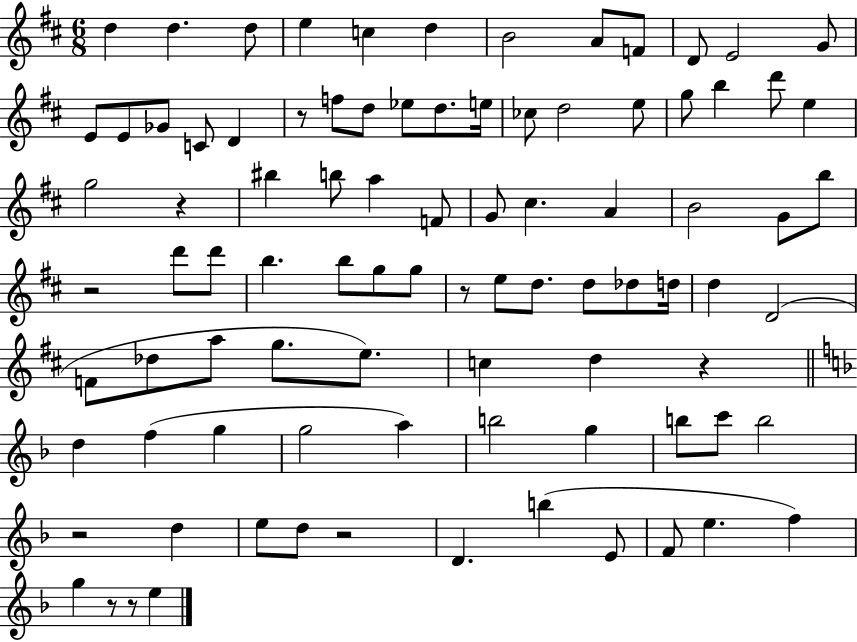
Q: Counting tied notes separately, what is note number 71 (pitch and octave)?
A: D5